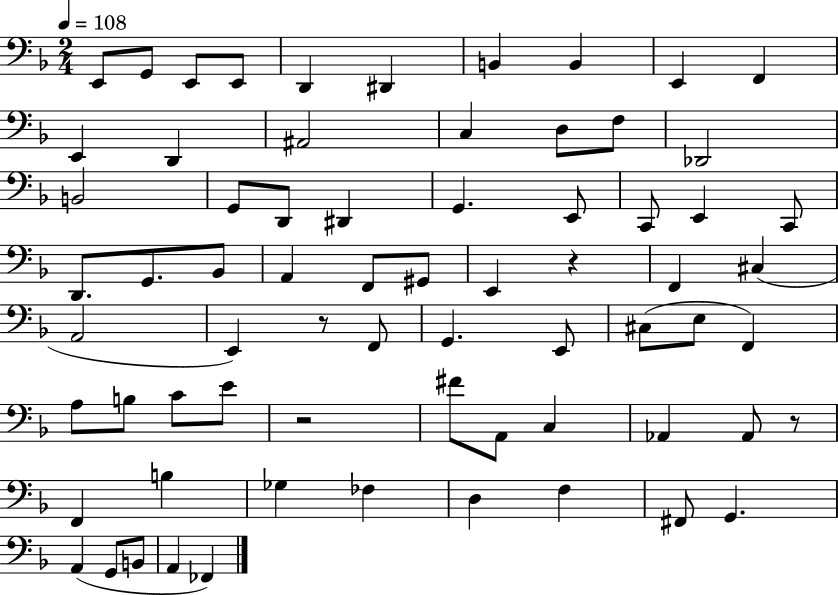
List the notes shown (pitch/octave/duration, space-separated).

E2/e G2/e E2/e E2/e D2/q D#2/q B2/q B2/q E2/q F2/q E2/q D2/q A#2/h C3/q D3/e F3/e Db2/h B2/h G2/e D2/e D#2/q G2/q. E2/e C2/e E2/q C2/e D2/e. G2/e. Bb2/e A2/q F2/e G#2/e E2/q R/q F2/q C#3/q A2/h E2/q R/e F2/e G2/q. E2/e C#3/e E3/e F2/q A3/e B3/e C4/e E4/e R/h F#4/e A2/e C3/q Ab2/q Ab2/e R/e F2/q B3/q Gb3/q Fb3/q D3/q F3/q F#2/e G2/q. A2/q G2/e B2/e A2/q Fb2/q